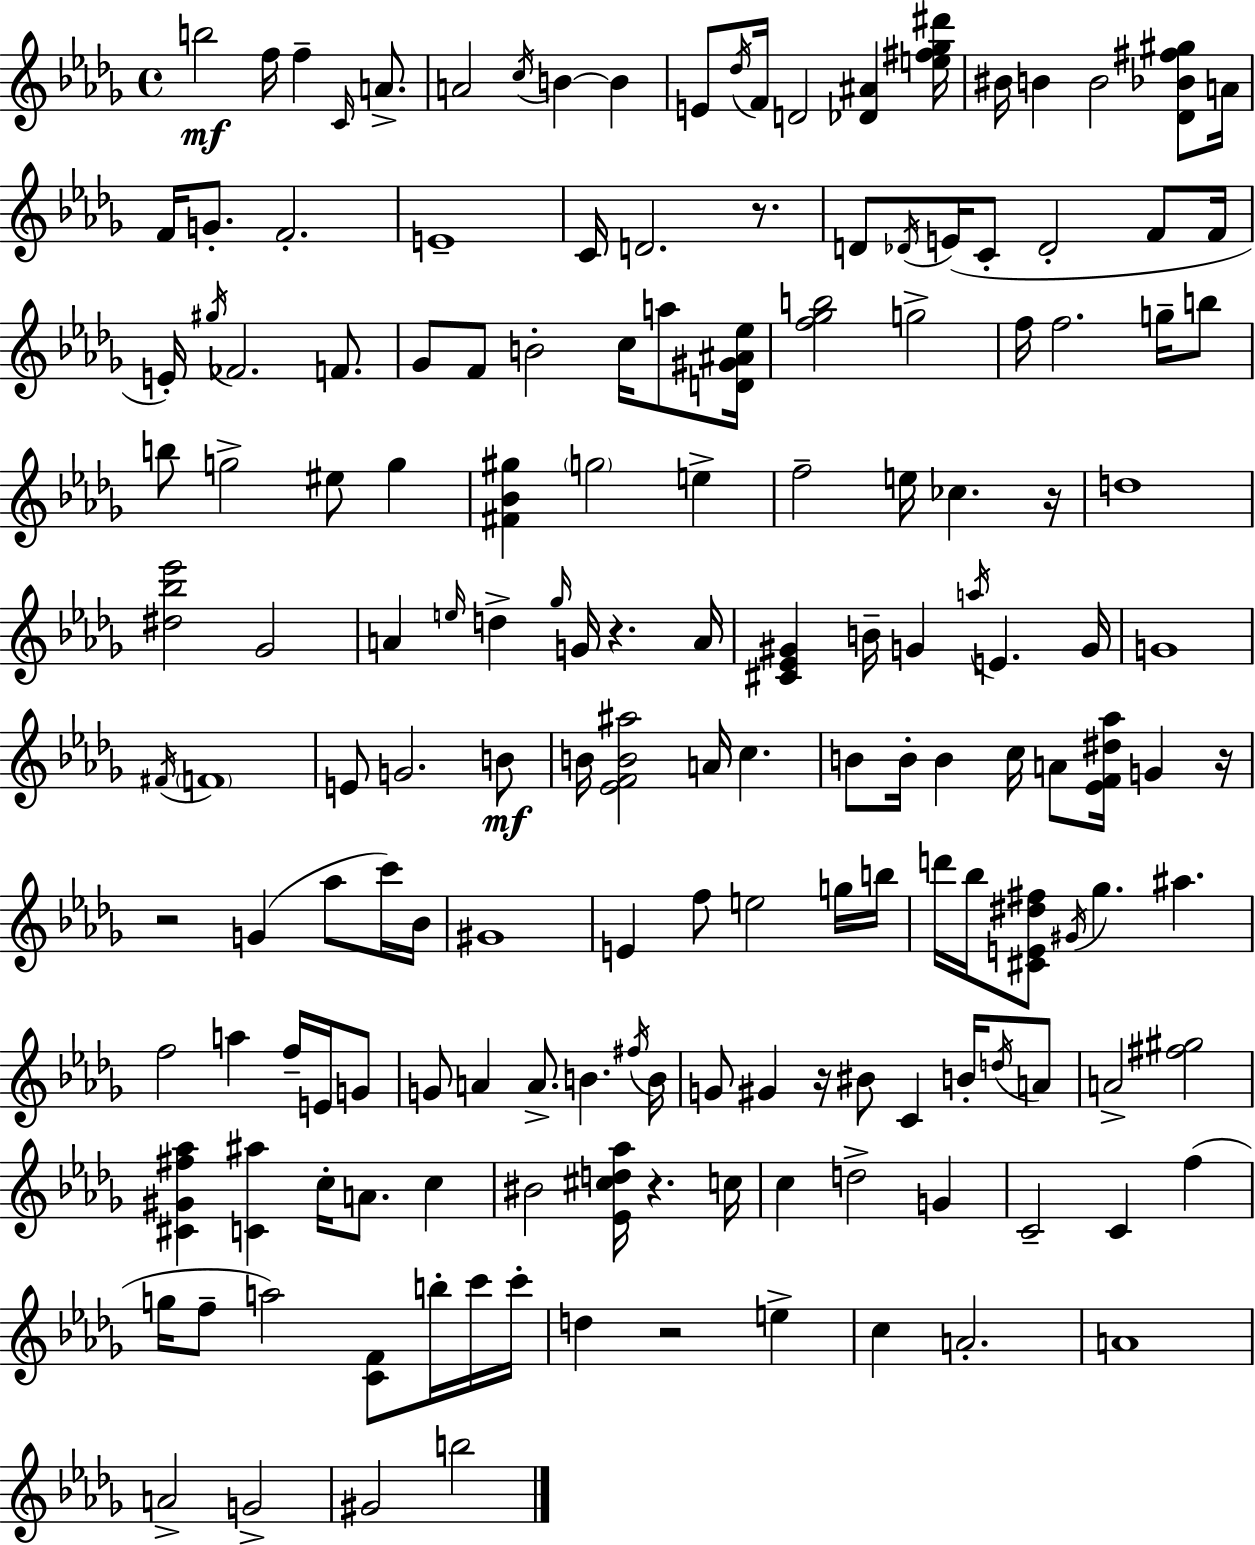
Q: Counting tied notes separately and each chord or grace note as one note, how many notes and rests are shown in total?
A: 165